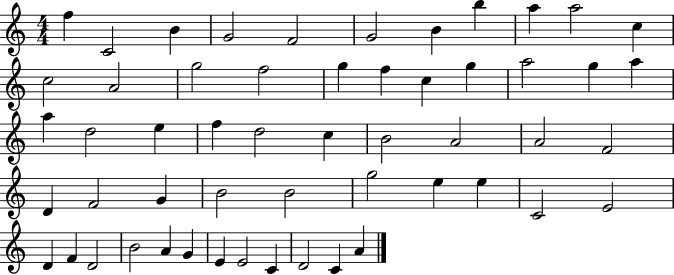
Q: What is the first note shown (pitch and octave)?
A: F5